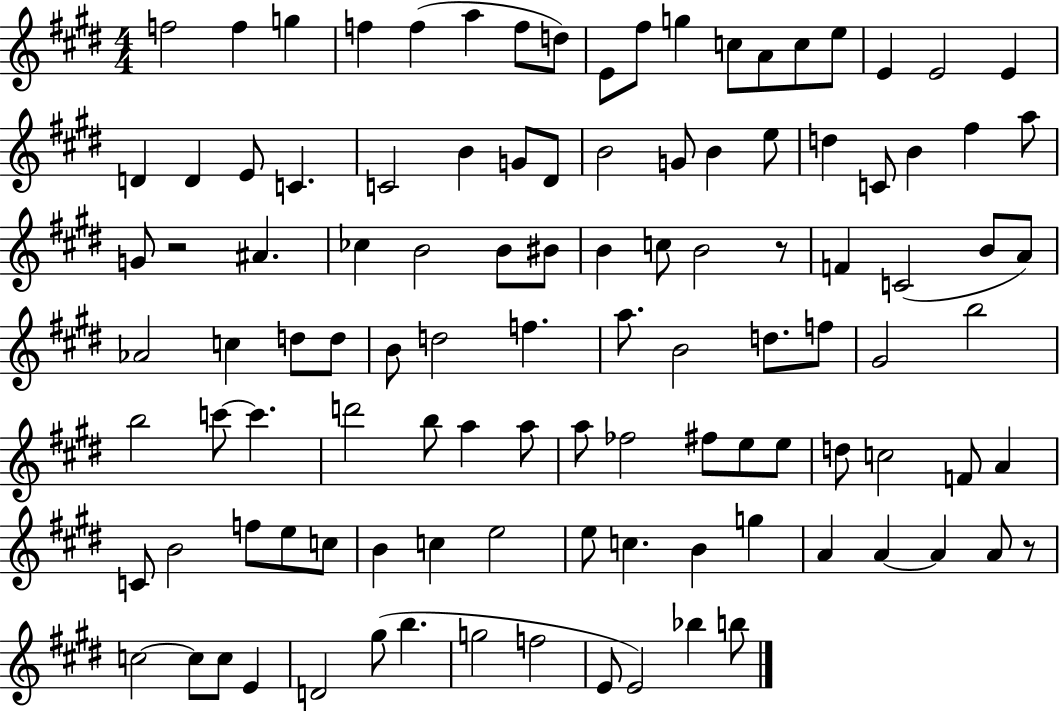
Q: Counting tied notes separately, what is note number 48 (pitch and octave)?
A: A4